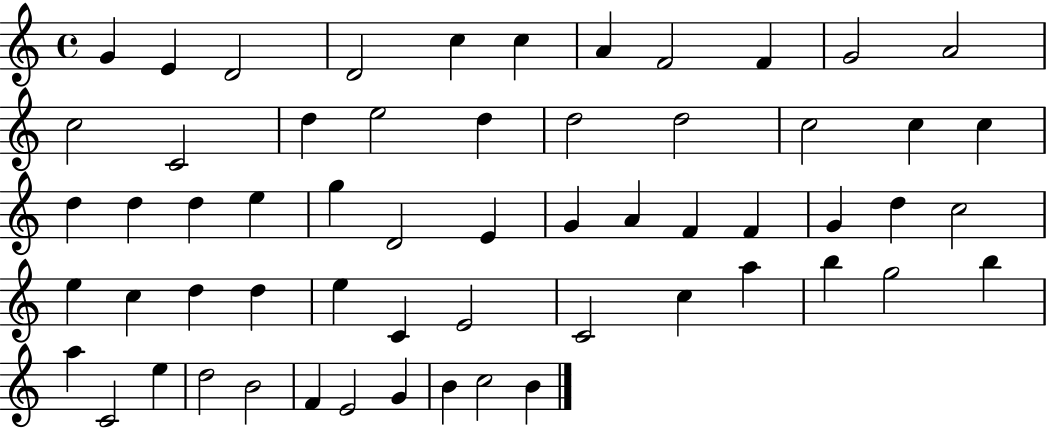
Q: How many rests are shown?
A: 0